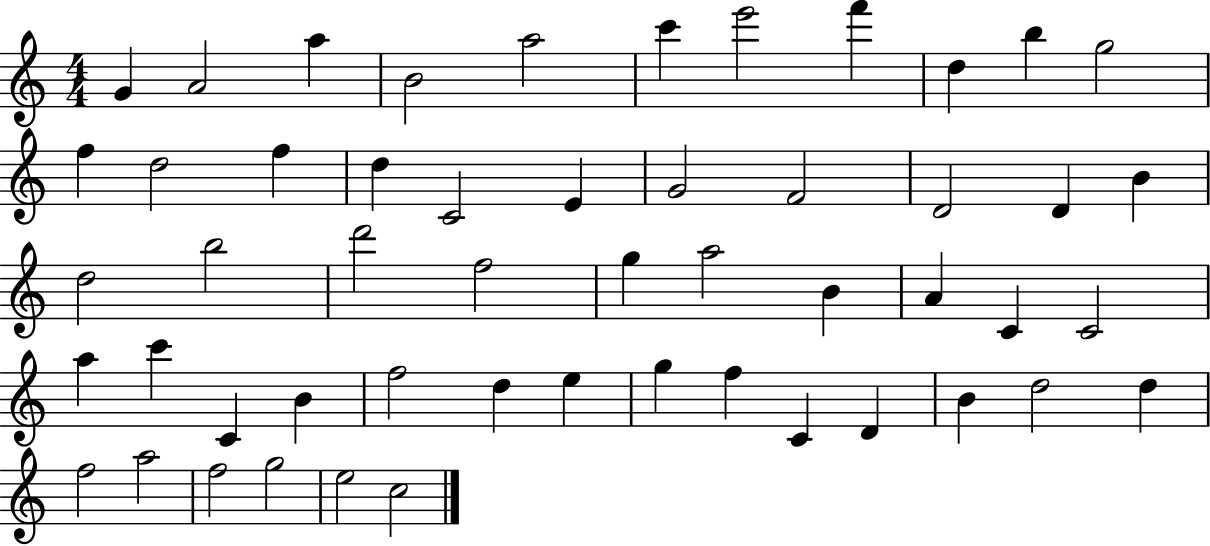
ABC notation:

X:1
T:
M:4/4
L:1/8
K:C
G2 A4 a2 | B4 a4 | c'2 e'4 f'2 | d2 b2 g4 |
f2 d4 f2 | d2 C4 E2 | G4 F4 | D4 D2 B2 |
d4 b4 | d'4 f4 | g2 a4 B2 | A2 C2 C4 |
a2 c'2 C2 B2 | f4 d2 e2 | g2 f2 C2 D2 | B2 d4 d2 |
f4 a4 | f4 g4 | e4 c4 |]